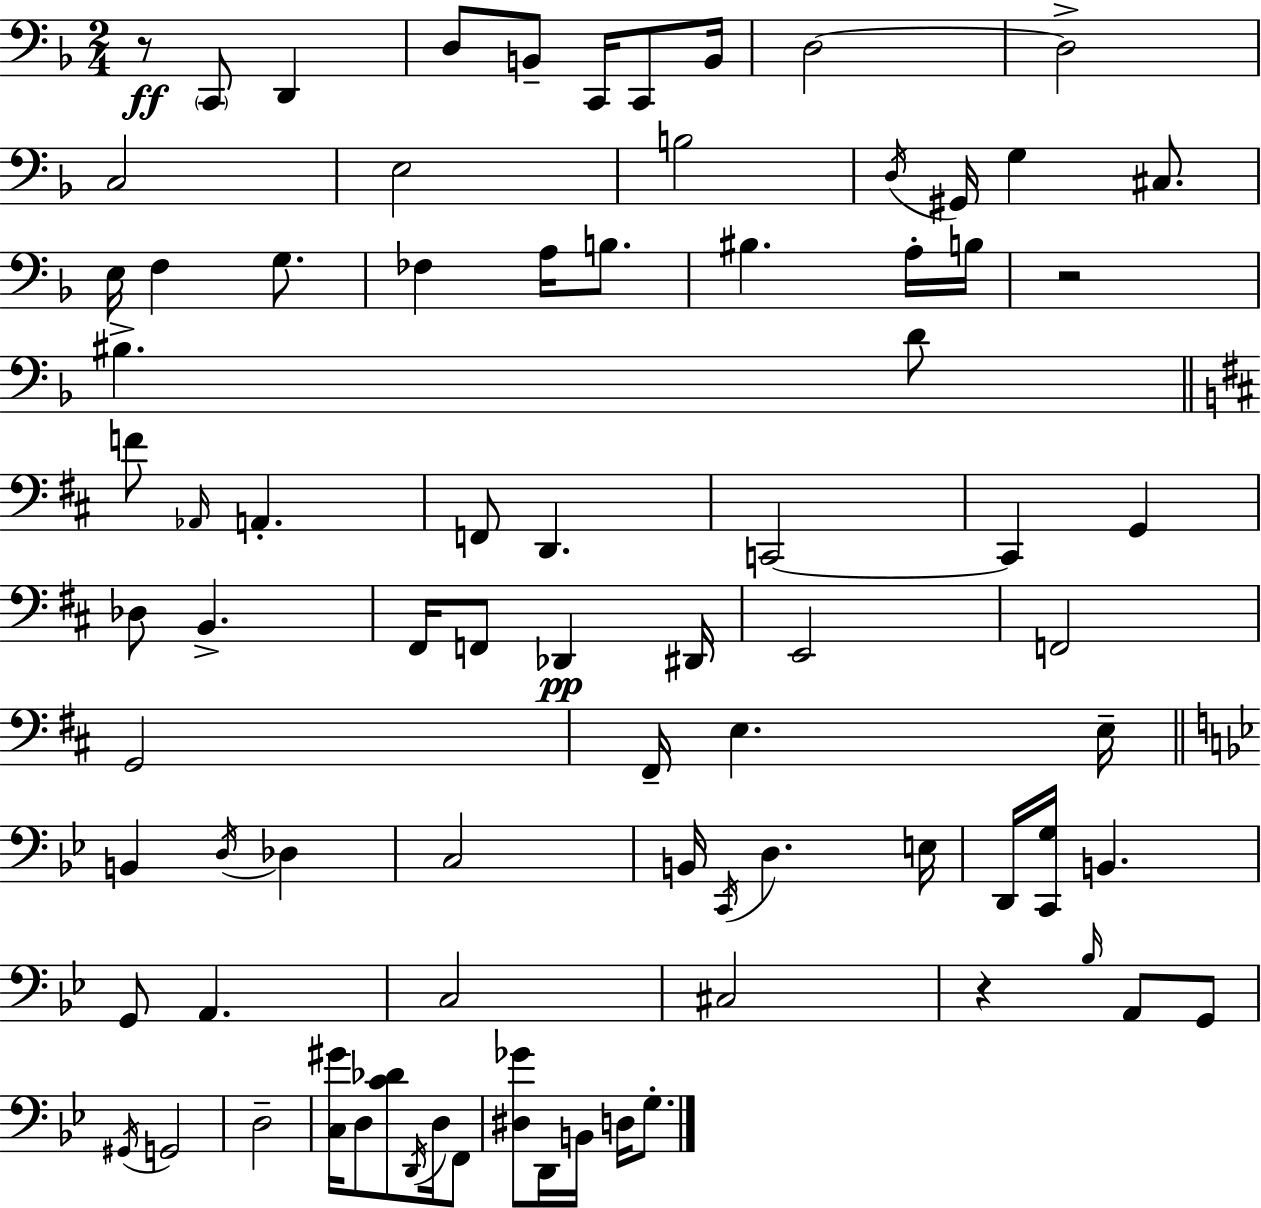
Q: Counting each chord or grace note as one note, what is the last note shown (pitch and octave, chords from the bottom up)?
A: G3